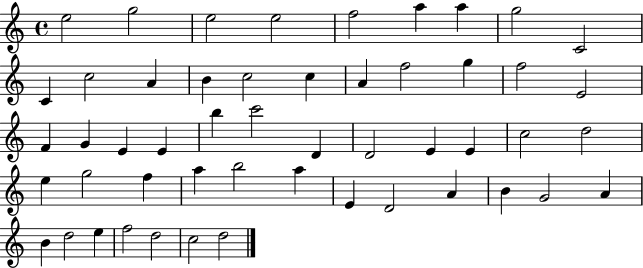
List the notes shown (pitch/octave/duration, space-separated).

E5/h G5/h E5/h E5/h F5/h A5/q A5/q G5/h C4/h C4/q C5/h A4/q B4/q C5/h C5/q A4/q F5/h G5/q F5/h E4/h F4/q G4/q E4/q E4/q B5/q C6/h D4/q D4/h E4/q E4/q C5/h D5/h E5/q G5/h F5/q A5/q B5/h A5/q E4/q D4/h A4/q B4/q G4/h A4/q B4/q D5/h E5/q F5/h D5/h C5/h D5/h